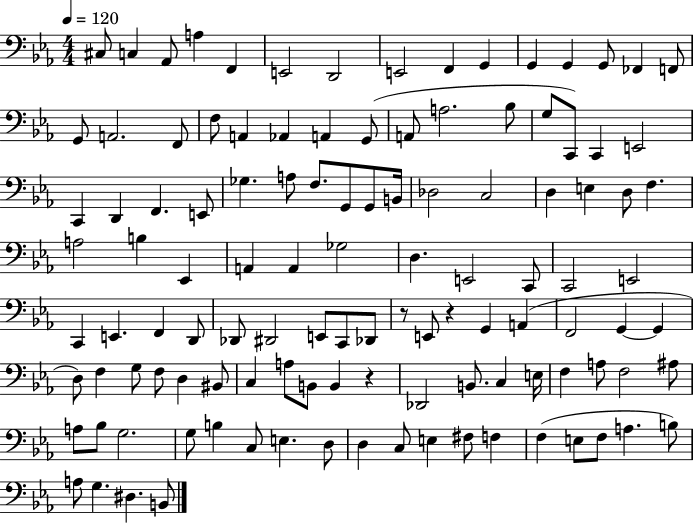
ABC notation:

X:1
T:
M:4/4
L:1/8
Q:1/4=120
K:Eb clef=bass
^C, =C,2 A,, =A,2 F,,2 | =E,,4 D,,4 | =E,,4 F,,2 G,,2 | G,,2 G,,2 G,, _F,,2 =F,, |
G,, =A,,6 F,, | F, =A,,2 _A,,2 =A,,2 (G,, | =A,, =A,6 B, | G, C,,) C,,2 =E,,4 |
C,,2 D,,2 F,,3 =E,, | _G,3 =A, F,3/2 =G,, =G,, =B,,/2 | _D,4 C,4 | D,2 =E,2 D, F,3 |
=A,4 =B,2 E,,2 | =A,,2 =A,,2 _G,4 | D,3 =E,,4 C,, | C,,4 =E,,4 |
C,,2 =E,,3 F,,2 D,, | _D,, ^D,,4 =E,, C,, _D,, | z =E,, z2 G,,2 (=A,,2 | F,,4 G,,2- G,,2 |
D,) F,2 G, F, D,2 ^B,, | C,2 =A, =B,, =B,,2 z2 | _D,,4 =B,,3/2 C,2 =E,/2 | F,2 =A, F,4 ^A, |
=A, B, G,6 | G, =B,2 C, =E,3 D, | D,2 C, =E,2 ^F, =F,2 | (F,2 =E, F, =A,3 =B,) |
=A, G,3 ^D,3 =B,, |]